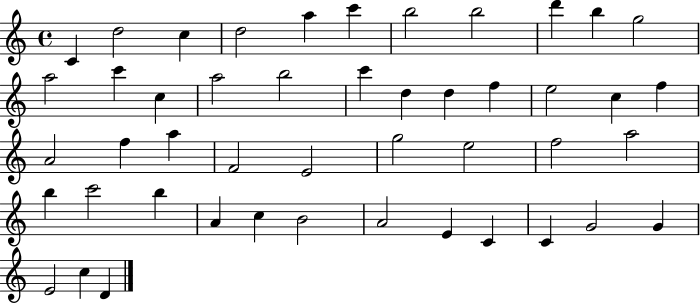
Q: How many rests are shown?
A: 0